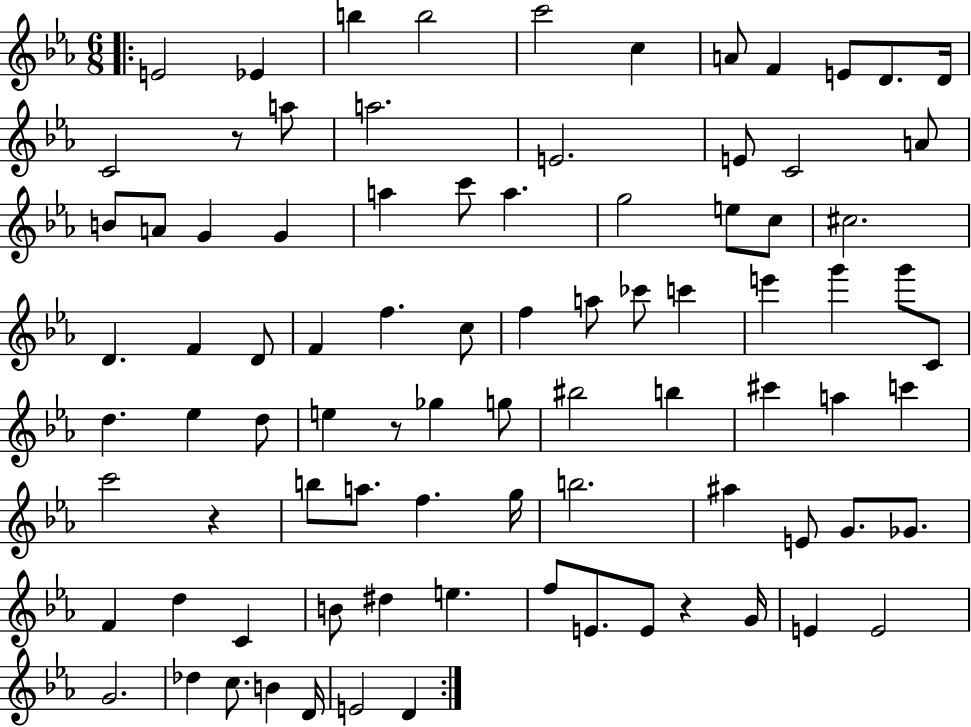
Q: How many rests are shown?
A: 4